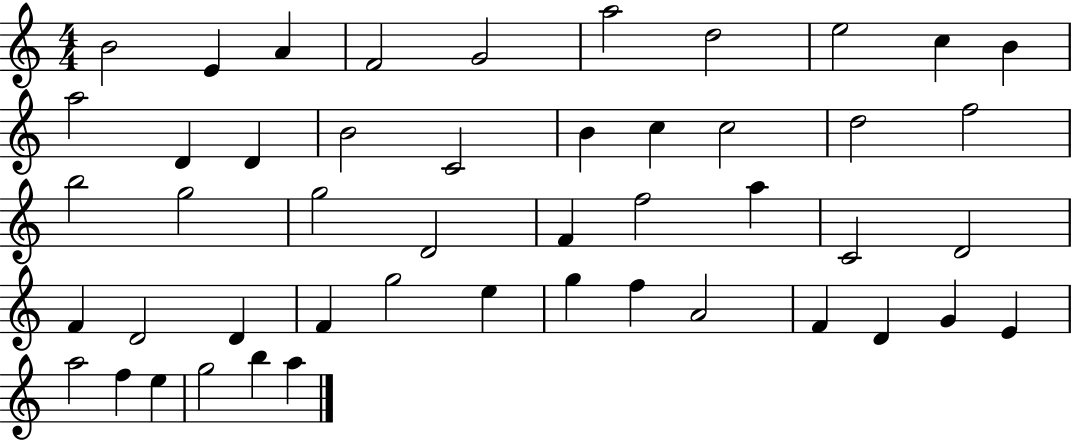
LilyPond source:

{
  \clef treble
  \numericTimeSignature
  \time 4/4
  \key c \major
  b'2 e'4 a'4 | f'2 g'2 | a''2 d''2 | e''2 c''4 b'4 | \break a''2 d'4 d'4 | b'2 c'2 | b'4 c''4 c''2 | d''2 f''2 | \break b''2 g''2 | g''2 d'2 | f'4 f''2 a''4 | c'2 d'2 | \break f'4 d'2 d'4 | f'4 g''2 e''4 | g''4 f''4 a'2 | f'4 d'4 g'4 e'4 | \break a''2 f''4 e''4 | g''2 b''4 a''4 | \bar "|."
}